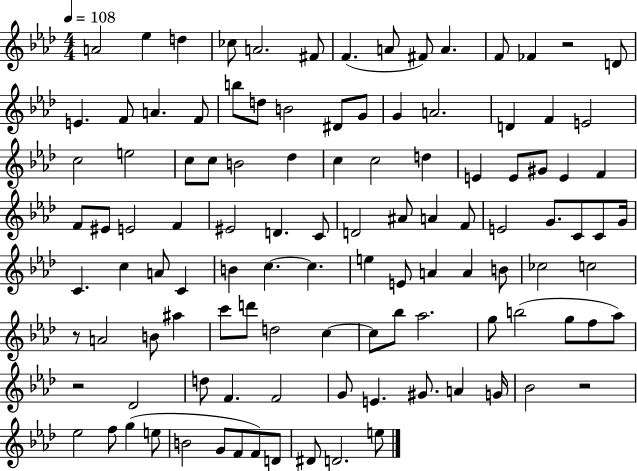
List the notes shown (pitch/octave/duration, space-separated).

A4/h Eb5/q D5/q Cb5/e A4/h. F#4/e F4/q. A4/e F#4/e A4/q. F4/e Fb4/q R/h D4/e E4/q. F4/e A4/q. F4/e B5/e D5/e B4/h D#4/e G4/e G4/q A4/h. D4/q F4/q E4/h C5/h E5/h C5/e C5/e B4/h Db5/q C5/q C5/h D5/q E4/q E4/e G#4/e E4/q F4/q F4/e E#4/e E4/h F4/q E#4/h D4/q. C4/e D4/h A#4/e A4/q F4/e E4/h G4/e. C4/e C4/e G4/s C4/q. C5/q A4/e C4/q B4/q C5/q. C5/q. E5/q E4/e A4/q A4/q B4/e Cb5/h C5/h R/e A4/h B4/e A#5/q C6/e D6/e D5/h C5/q C5/e Bb5/e Ab5/h. G5/e B5/h G5/e F5/e Ab5/e R/h Db4/h D5/e F4/q. F4/h G4/e E4/q. G#4/e. A4/q G4/s Bb4/h R/h Eb5/h F5/e G5/q E5/e B4/h G4/e F4/e F4/e D4/e D#4/e D4/h. E5/e